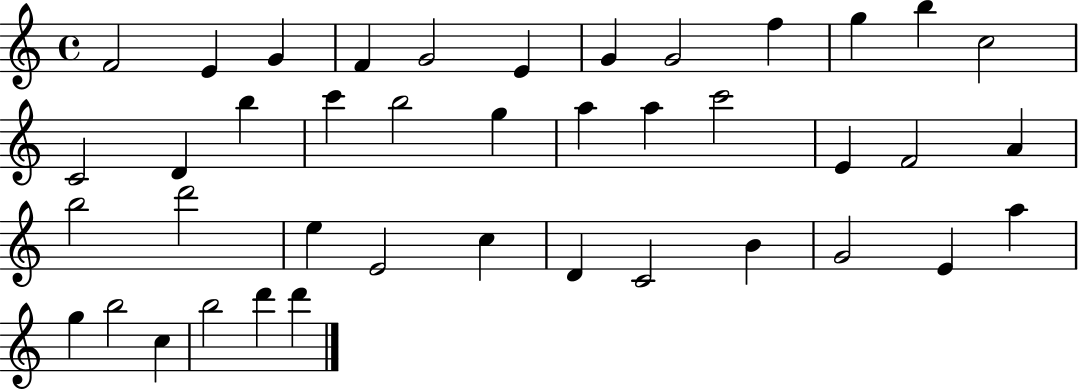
F4/h E4/q G4/q F4/q G4/h E4/q G4/q G4/h F5/q G5/q B5/q C5/h C4/h D4/q B5/q C6/q B5/h G5/q A5/q A5/q C6/h E4/q F4/h A4/q B5/h D6/h E5/q E4/h C5/q D4/q C4/h B4/q G4/h E4/q A5/q G5/q B5/h C5/q B5/h D6/q D6/q